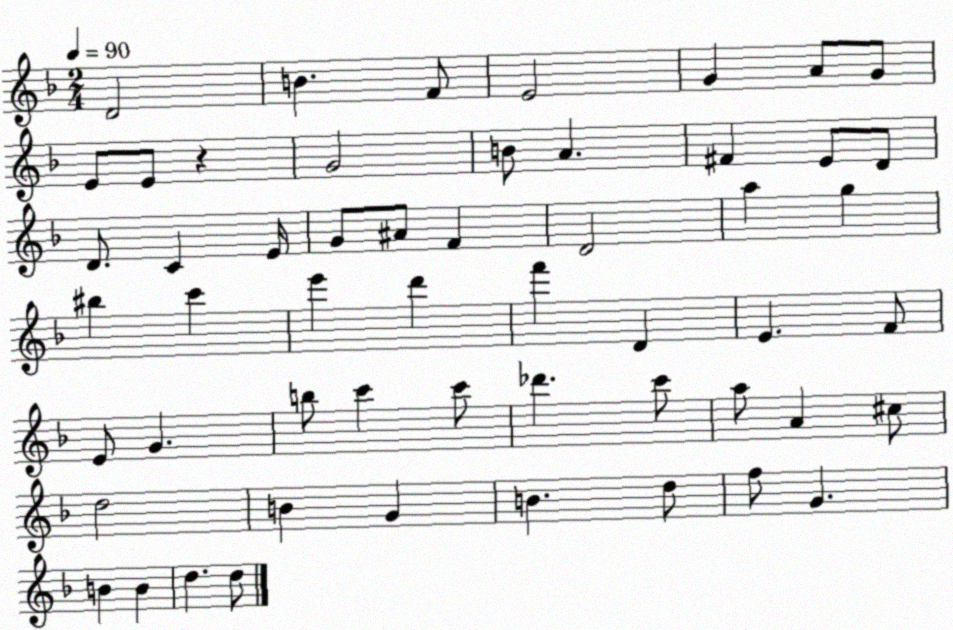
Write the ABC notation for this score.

X:1
T:
M:2/4
L:1/8
Q:1/4=90
K:F
D4 | =B3 F | E4 | G2 A G |
E E z2 | G4 | =B A3 | ^F2 E D |
D3/2 C2 E/2 | G ^A F2 | D4 | a2 g2 |
^b2 c'2 | e'2 d'2 | f'2 D2 | E3 F |
E G3 | =b c'2 c' | _d'3 c' | a A2 ^c |
d4 | =B2 G2 | =B3 d | f G3 |
=B2 =B2 | d3 d |]